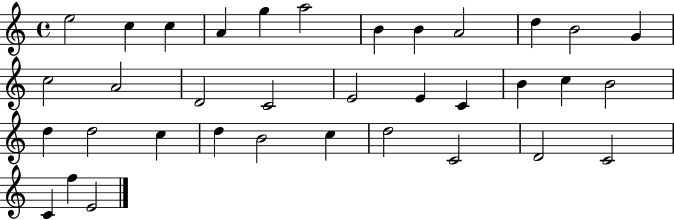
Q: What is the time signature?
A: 4/4